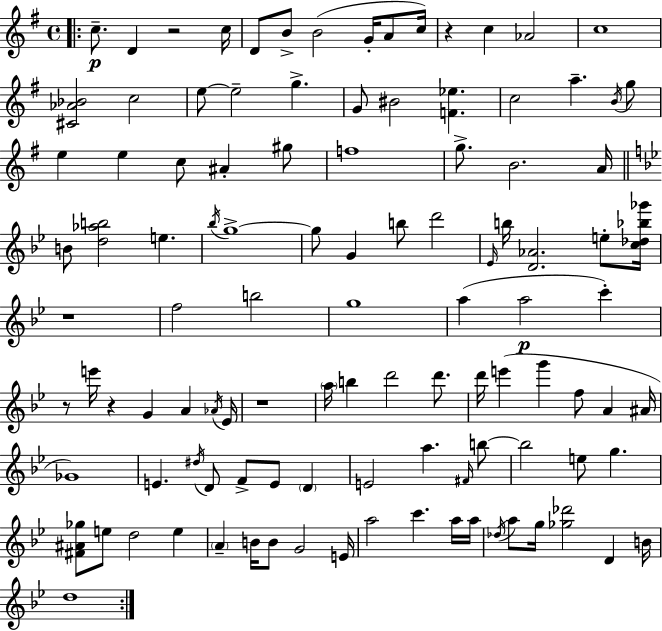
X:1
T:
M:C
L:1/8
K:Em
|: !p!!tenuto!c3/2 D2 z4 c/2 | D !accent!B (B4 .G/2 A c/2) | z2 c2 _A4 | c8 |
[^C_A_B]4 =c4 | e- !tenuto!e4 !accent!g3 | G ^B4 [=F_e]3 | c4 !tenuto!a3 {/B/2} g |
e2 e2 c .^A2 ^g | =f8 | !accent!g3/2 B6 A/2 ||
K:Gm
=B [d_a=b]4 =e3 | {/b/2} !accent!g8- | g G2 =b d'4 | {E/2} =b/2 [D_A]6 .=e [c_d_b_g']/2 |
z8 | f4 =b4 | g8 | (a2 !p!a4 .c'2) |
z =e'/2 z2 G2 A2 {/_A/2} _E/2 | z8 | a/2 =b2 d'4 d'3/2 | d'/2 (=e'2 g'2 f A2 ^A/2 |
_G8) | =E3 {/^d/2} =D !accent!F =E =D2 | =E4 a3 {^F/2} =b- | =b4 =e g3 |
[^F^A_g] =e d4 =e2 | !tenuto!A2 =B/2 =B G4 =E/2 | a4 c'3 a/2 a/2 | {/_d/2} a g/2 [_g_d']4 =D2 =B/2 |
d8 :|